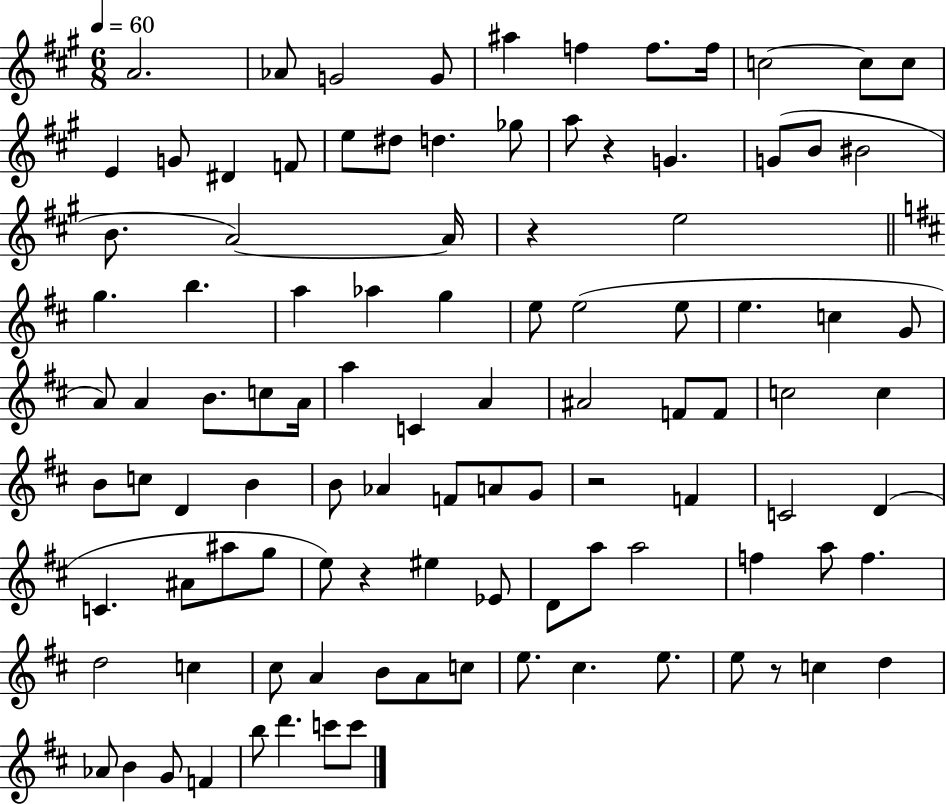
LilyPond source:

{
  \clef treble
  \numericTimeSignature
  \time 6/8
  \key a \major
  \tempo 4 = 60
  a'2. | aes'8 g'2 g'8 | ais''4 f''4 f''8. f''16 | c''2~ c''8 c''8 | \break e'4 g'8 dis'4 f'8 | e''8 dis''8 d''4. ges''8 | a''8 r4 g'4. | g'8( b'8 bis'2 | \break b'8. a'2~) a'16 | r4 e''2 | \bar "||" \break \key d \major g''4. b''4. | a''4 aes''4 g''4 | e''8 e''2( e''8 | e''4. c''4 g'8 | \break a'8) a'4 b'8. c''8 a'16 | a''4 c'4 a'4 | ais'2 f'8 f'8 | c''2 c''4 | \break b'8 c''8 d'4 b'4 | b'8 aes'4 f'8 a'8 g'8 | r2 f'4 | c'2 d'4( | \break c'4. ais'8 ais''8 g''8 | e''8) r4 eis''4 ees'8 | d'8 a''8 a''2 | f''4 a''8 f''4. | \break d''2 c''4 | cis''8 a'4 b'8 a'8 c''8 | e''8. cis''4. e''8. | e''8 r8 c''4 d''4 | \break aes'8 b'4 g'8 f'4 | b''8 d'''4. c'''8 c'''8 | \bar "|."
}